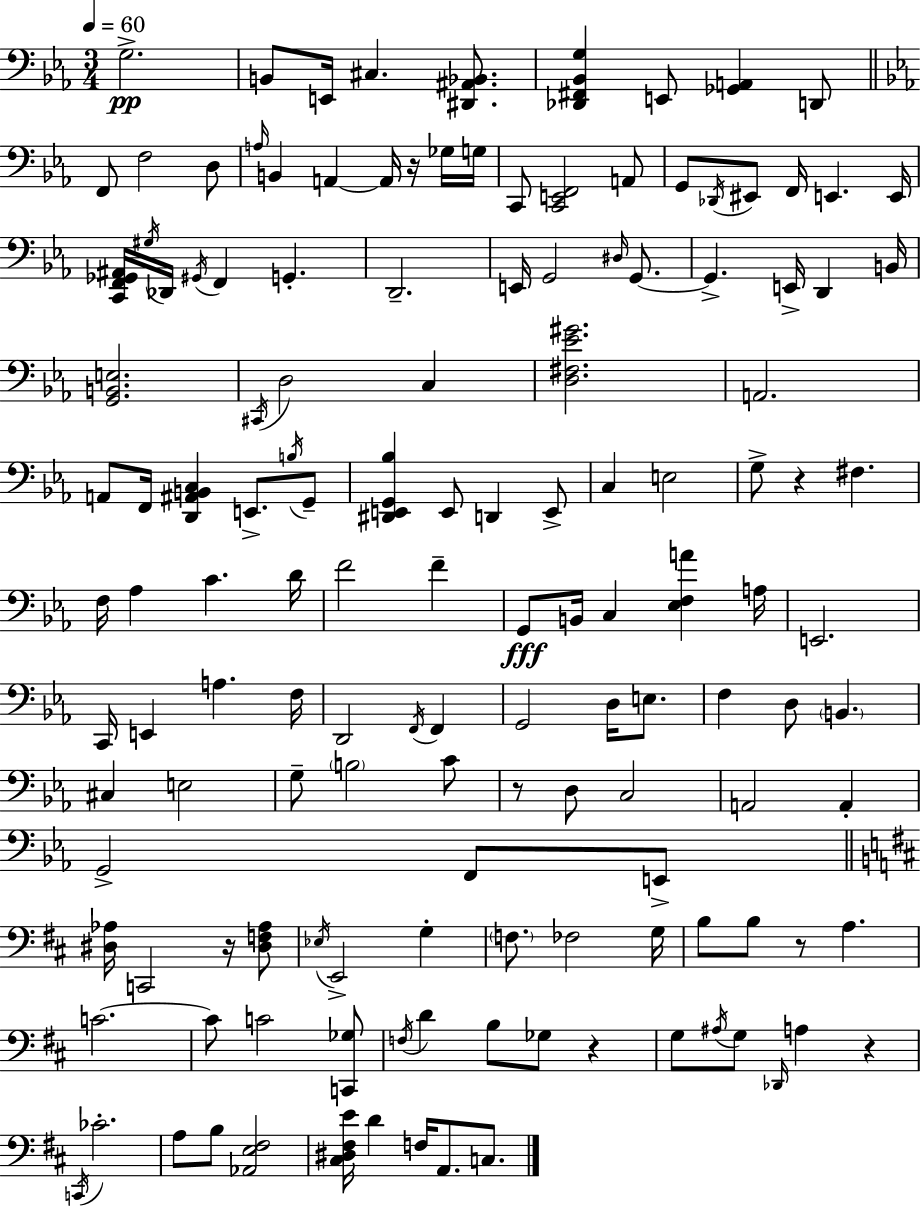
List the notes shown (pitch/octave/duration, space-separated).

G3/h. B2/e E2/s C#3/q. [D#2,A#2,Bb2]/e. [Db2,F#2,Bb2,G3]/q E2/e [Gb2,A2]/q D2/e F2/e F3/h D3/e {A3/s} B2/q A2/q A2/s R/s Gb3/s G3/s C2/e [C2,E2,F2]/h A2/e G2/e {Db2/s} E#2/e F2/s E2/q. E2/s [C2,F2,Gb2,A#2]/s {G#3/s} Db2/s {G#2/s} F2/q G2/q. D2/h. E2/s G2/h {D#3/s} G2/e. G2/q. E2/s D2/q B2/s [G2,B2,E3]/h. {C#2/s} D3/h C3/q [D3,F#3,Eb4,G#4]/h. A2/h. A2/e F2/s [D2,A#2,B2,C3]/q E2/e. {B3/s} G2/e [D#2,E2,G2,Bb3]/q E2/e D2/q E2/e C3/q E3/h G3/e R/q F#3/q. F3/s Ab3/q C4/q. D4/s F4/h F4/q G2/e B2/s C3/q [Eb3,F3,A4]/q A3/s E2/h. C2/s E2/q A3/q. F3/s D2/h {F2/s} F2/q G2/h D3/s E3/e. F3/q D3/e B2/q. C#3/q E3/h G3/e B3/h C4/e R/e D3/e C3/h A2/h A2/q G2/h F2/e E2/e [D#3,Ab3]/s C2/h R/s [D#3,F3,Ab3]/e {Eb3/s} E2/h G3/q F3/e. Fb3/h G3/s B3/e B3/e R/e A3/q. C4/h. C4/e C4/h [C2,Gb3]/e {F3/s} D4/q B3/e Gb3/e R/q G3/e {A#3/s} G3/e {Db2/s} A3/q R/q {C2/s} Cb4/h. A3/e B3/e [Ab2,E3,F#3]/h [C#3,D#3,F#3,E4]/s D4/q F3/s A2/e. C3/e.